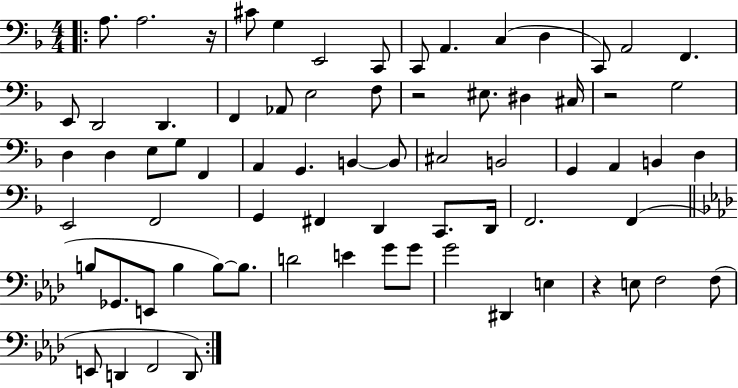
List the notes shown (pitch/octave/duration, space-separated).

A3/e. A3/h. R/s C#4/e G3/q E2/h C2/e C2/e A2/q. C3/q D3/q C2/e A2/h F2/q. E2/e D2/h D2/q. F2/q Ab2/e E3/h F3/e R/h E#3/e. D#3/q C#3/s R/h G3/h D3/q D3/q E3/e G3/e F2/q A2/q G2/q. B2/q B2/e C#3/h B2/h G2/q A2/q B2/q D3/q E2/h F2/h G2/q F#2/q D2/q C2/e. D2/s F2/h. F2/q B3/e Gb2/e. E2/e B3/q B3/e B3/e. D4/h E4/q G4/e G4/e G4/h D#2/q E3/q R/q E3/e F3/h F3/e E2/e D2/q F2/h D2/e